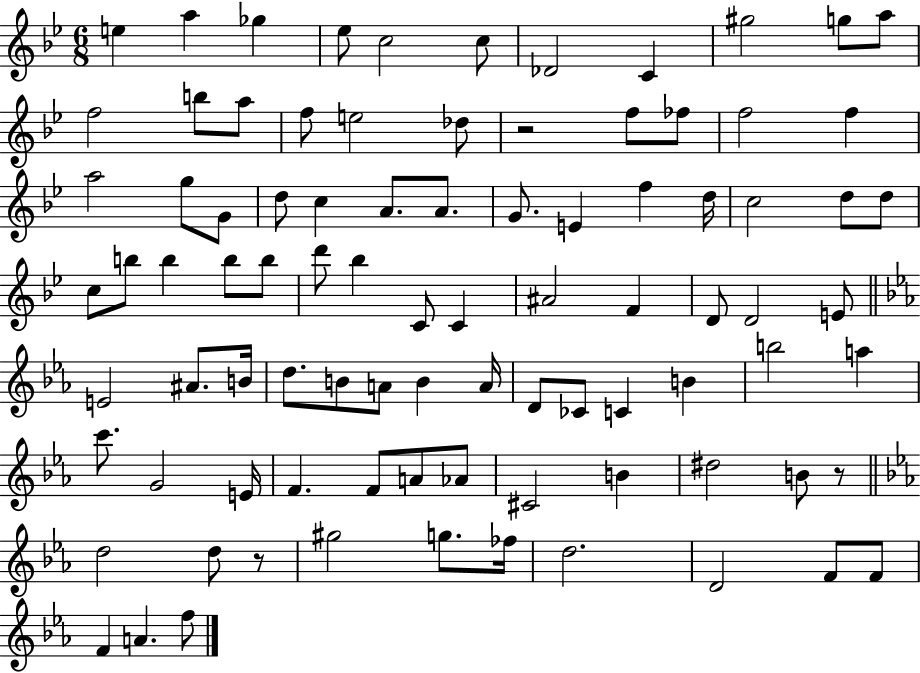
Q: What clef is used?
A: treble